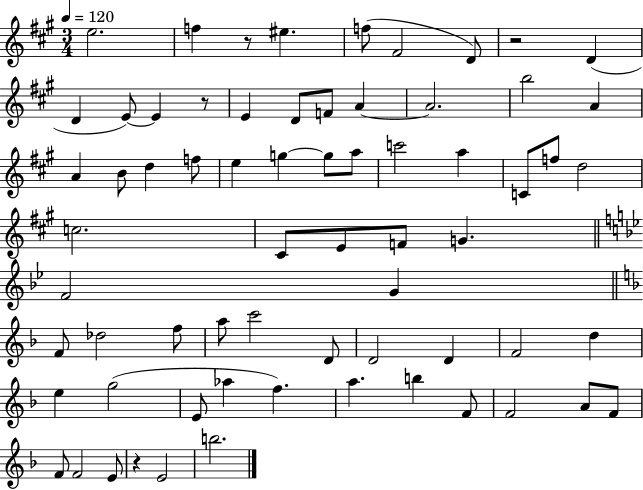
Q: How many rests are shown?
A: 4